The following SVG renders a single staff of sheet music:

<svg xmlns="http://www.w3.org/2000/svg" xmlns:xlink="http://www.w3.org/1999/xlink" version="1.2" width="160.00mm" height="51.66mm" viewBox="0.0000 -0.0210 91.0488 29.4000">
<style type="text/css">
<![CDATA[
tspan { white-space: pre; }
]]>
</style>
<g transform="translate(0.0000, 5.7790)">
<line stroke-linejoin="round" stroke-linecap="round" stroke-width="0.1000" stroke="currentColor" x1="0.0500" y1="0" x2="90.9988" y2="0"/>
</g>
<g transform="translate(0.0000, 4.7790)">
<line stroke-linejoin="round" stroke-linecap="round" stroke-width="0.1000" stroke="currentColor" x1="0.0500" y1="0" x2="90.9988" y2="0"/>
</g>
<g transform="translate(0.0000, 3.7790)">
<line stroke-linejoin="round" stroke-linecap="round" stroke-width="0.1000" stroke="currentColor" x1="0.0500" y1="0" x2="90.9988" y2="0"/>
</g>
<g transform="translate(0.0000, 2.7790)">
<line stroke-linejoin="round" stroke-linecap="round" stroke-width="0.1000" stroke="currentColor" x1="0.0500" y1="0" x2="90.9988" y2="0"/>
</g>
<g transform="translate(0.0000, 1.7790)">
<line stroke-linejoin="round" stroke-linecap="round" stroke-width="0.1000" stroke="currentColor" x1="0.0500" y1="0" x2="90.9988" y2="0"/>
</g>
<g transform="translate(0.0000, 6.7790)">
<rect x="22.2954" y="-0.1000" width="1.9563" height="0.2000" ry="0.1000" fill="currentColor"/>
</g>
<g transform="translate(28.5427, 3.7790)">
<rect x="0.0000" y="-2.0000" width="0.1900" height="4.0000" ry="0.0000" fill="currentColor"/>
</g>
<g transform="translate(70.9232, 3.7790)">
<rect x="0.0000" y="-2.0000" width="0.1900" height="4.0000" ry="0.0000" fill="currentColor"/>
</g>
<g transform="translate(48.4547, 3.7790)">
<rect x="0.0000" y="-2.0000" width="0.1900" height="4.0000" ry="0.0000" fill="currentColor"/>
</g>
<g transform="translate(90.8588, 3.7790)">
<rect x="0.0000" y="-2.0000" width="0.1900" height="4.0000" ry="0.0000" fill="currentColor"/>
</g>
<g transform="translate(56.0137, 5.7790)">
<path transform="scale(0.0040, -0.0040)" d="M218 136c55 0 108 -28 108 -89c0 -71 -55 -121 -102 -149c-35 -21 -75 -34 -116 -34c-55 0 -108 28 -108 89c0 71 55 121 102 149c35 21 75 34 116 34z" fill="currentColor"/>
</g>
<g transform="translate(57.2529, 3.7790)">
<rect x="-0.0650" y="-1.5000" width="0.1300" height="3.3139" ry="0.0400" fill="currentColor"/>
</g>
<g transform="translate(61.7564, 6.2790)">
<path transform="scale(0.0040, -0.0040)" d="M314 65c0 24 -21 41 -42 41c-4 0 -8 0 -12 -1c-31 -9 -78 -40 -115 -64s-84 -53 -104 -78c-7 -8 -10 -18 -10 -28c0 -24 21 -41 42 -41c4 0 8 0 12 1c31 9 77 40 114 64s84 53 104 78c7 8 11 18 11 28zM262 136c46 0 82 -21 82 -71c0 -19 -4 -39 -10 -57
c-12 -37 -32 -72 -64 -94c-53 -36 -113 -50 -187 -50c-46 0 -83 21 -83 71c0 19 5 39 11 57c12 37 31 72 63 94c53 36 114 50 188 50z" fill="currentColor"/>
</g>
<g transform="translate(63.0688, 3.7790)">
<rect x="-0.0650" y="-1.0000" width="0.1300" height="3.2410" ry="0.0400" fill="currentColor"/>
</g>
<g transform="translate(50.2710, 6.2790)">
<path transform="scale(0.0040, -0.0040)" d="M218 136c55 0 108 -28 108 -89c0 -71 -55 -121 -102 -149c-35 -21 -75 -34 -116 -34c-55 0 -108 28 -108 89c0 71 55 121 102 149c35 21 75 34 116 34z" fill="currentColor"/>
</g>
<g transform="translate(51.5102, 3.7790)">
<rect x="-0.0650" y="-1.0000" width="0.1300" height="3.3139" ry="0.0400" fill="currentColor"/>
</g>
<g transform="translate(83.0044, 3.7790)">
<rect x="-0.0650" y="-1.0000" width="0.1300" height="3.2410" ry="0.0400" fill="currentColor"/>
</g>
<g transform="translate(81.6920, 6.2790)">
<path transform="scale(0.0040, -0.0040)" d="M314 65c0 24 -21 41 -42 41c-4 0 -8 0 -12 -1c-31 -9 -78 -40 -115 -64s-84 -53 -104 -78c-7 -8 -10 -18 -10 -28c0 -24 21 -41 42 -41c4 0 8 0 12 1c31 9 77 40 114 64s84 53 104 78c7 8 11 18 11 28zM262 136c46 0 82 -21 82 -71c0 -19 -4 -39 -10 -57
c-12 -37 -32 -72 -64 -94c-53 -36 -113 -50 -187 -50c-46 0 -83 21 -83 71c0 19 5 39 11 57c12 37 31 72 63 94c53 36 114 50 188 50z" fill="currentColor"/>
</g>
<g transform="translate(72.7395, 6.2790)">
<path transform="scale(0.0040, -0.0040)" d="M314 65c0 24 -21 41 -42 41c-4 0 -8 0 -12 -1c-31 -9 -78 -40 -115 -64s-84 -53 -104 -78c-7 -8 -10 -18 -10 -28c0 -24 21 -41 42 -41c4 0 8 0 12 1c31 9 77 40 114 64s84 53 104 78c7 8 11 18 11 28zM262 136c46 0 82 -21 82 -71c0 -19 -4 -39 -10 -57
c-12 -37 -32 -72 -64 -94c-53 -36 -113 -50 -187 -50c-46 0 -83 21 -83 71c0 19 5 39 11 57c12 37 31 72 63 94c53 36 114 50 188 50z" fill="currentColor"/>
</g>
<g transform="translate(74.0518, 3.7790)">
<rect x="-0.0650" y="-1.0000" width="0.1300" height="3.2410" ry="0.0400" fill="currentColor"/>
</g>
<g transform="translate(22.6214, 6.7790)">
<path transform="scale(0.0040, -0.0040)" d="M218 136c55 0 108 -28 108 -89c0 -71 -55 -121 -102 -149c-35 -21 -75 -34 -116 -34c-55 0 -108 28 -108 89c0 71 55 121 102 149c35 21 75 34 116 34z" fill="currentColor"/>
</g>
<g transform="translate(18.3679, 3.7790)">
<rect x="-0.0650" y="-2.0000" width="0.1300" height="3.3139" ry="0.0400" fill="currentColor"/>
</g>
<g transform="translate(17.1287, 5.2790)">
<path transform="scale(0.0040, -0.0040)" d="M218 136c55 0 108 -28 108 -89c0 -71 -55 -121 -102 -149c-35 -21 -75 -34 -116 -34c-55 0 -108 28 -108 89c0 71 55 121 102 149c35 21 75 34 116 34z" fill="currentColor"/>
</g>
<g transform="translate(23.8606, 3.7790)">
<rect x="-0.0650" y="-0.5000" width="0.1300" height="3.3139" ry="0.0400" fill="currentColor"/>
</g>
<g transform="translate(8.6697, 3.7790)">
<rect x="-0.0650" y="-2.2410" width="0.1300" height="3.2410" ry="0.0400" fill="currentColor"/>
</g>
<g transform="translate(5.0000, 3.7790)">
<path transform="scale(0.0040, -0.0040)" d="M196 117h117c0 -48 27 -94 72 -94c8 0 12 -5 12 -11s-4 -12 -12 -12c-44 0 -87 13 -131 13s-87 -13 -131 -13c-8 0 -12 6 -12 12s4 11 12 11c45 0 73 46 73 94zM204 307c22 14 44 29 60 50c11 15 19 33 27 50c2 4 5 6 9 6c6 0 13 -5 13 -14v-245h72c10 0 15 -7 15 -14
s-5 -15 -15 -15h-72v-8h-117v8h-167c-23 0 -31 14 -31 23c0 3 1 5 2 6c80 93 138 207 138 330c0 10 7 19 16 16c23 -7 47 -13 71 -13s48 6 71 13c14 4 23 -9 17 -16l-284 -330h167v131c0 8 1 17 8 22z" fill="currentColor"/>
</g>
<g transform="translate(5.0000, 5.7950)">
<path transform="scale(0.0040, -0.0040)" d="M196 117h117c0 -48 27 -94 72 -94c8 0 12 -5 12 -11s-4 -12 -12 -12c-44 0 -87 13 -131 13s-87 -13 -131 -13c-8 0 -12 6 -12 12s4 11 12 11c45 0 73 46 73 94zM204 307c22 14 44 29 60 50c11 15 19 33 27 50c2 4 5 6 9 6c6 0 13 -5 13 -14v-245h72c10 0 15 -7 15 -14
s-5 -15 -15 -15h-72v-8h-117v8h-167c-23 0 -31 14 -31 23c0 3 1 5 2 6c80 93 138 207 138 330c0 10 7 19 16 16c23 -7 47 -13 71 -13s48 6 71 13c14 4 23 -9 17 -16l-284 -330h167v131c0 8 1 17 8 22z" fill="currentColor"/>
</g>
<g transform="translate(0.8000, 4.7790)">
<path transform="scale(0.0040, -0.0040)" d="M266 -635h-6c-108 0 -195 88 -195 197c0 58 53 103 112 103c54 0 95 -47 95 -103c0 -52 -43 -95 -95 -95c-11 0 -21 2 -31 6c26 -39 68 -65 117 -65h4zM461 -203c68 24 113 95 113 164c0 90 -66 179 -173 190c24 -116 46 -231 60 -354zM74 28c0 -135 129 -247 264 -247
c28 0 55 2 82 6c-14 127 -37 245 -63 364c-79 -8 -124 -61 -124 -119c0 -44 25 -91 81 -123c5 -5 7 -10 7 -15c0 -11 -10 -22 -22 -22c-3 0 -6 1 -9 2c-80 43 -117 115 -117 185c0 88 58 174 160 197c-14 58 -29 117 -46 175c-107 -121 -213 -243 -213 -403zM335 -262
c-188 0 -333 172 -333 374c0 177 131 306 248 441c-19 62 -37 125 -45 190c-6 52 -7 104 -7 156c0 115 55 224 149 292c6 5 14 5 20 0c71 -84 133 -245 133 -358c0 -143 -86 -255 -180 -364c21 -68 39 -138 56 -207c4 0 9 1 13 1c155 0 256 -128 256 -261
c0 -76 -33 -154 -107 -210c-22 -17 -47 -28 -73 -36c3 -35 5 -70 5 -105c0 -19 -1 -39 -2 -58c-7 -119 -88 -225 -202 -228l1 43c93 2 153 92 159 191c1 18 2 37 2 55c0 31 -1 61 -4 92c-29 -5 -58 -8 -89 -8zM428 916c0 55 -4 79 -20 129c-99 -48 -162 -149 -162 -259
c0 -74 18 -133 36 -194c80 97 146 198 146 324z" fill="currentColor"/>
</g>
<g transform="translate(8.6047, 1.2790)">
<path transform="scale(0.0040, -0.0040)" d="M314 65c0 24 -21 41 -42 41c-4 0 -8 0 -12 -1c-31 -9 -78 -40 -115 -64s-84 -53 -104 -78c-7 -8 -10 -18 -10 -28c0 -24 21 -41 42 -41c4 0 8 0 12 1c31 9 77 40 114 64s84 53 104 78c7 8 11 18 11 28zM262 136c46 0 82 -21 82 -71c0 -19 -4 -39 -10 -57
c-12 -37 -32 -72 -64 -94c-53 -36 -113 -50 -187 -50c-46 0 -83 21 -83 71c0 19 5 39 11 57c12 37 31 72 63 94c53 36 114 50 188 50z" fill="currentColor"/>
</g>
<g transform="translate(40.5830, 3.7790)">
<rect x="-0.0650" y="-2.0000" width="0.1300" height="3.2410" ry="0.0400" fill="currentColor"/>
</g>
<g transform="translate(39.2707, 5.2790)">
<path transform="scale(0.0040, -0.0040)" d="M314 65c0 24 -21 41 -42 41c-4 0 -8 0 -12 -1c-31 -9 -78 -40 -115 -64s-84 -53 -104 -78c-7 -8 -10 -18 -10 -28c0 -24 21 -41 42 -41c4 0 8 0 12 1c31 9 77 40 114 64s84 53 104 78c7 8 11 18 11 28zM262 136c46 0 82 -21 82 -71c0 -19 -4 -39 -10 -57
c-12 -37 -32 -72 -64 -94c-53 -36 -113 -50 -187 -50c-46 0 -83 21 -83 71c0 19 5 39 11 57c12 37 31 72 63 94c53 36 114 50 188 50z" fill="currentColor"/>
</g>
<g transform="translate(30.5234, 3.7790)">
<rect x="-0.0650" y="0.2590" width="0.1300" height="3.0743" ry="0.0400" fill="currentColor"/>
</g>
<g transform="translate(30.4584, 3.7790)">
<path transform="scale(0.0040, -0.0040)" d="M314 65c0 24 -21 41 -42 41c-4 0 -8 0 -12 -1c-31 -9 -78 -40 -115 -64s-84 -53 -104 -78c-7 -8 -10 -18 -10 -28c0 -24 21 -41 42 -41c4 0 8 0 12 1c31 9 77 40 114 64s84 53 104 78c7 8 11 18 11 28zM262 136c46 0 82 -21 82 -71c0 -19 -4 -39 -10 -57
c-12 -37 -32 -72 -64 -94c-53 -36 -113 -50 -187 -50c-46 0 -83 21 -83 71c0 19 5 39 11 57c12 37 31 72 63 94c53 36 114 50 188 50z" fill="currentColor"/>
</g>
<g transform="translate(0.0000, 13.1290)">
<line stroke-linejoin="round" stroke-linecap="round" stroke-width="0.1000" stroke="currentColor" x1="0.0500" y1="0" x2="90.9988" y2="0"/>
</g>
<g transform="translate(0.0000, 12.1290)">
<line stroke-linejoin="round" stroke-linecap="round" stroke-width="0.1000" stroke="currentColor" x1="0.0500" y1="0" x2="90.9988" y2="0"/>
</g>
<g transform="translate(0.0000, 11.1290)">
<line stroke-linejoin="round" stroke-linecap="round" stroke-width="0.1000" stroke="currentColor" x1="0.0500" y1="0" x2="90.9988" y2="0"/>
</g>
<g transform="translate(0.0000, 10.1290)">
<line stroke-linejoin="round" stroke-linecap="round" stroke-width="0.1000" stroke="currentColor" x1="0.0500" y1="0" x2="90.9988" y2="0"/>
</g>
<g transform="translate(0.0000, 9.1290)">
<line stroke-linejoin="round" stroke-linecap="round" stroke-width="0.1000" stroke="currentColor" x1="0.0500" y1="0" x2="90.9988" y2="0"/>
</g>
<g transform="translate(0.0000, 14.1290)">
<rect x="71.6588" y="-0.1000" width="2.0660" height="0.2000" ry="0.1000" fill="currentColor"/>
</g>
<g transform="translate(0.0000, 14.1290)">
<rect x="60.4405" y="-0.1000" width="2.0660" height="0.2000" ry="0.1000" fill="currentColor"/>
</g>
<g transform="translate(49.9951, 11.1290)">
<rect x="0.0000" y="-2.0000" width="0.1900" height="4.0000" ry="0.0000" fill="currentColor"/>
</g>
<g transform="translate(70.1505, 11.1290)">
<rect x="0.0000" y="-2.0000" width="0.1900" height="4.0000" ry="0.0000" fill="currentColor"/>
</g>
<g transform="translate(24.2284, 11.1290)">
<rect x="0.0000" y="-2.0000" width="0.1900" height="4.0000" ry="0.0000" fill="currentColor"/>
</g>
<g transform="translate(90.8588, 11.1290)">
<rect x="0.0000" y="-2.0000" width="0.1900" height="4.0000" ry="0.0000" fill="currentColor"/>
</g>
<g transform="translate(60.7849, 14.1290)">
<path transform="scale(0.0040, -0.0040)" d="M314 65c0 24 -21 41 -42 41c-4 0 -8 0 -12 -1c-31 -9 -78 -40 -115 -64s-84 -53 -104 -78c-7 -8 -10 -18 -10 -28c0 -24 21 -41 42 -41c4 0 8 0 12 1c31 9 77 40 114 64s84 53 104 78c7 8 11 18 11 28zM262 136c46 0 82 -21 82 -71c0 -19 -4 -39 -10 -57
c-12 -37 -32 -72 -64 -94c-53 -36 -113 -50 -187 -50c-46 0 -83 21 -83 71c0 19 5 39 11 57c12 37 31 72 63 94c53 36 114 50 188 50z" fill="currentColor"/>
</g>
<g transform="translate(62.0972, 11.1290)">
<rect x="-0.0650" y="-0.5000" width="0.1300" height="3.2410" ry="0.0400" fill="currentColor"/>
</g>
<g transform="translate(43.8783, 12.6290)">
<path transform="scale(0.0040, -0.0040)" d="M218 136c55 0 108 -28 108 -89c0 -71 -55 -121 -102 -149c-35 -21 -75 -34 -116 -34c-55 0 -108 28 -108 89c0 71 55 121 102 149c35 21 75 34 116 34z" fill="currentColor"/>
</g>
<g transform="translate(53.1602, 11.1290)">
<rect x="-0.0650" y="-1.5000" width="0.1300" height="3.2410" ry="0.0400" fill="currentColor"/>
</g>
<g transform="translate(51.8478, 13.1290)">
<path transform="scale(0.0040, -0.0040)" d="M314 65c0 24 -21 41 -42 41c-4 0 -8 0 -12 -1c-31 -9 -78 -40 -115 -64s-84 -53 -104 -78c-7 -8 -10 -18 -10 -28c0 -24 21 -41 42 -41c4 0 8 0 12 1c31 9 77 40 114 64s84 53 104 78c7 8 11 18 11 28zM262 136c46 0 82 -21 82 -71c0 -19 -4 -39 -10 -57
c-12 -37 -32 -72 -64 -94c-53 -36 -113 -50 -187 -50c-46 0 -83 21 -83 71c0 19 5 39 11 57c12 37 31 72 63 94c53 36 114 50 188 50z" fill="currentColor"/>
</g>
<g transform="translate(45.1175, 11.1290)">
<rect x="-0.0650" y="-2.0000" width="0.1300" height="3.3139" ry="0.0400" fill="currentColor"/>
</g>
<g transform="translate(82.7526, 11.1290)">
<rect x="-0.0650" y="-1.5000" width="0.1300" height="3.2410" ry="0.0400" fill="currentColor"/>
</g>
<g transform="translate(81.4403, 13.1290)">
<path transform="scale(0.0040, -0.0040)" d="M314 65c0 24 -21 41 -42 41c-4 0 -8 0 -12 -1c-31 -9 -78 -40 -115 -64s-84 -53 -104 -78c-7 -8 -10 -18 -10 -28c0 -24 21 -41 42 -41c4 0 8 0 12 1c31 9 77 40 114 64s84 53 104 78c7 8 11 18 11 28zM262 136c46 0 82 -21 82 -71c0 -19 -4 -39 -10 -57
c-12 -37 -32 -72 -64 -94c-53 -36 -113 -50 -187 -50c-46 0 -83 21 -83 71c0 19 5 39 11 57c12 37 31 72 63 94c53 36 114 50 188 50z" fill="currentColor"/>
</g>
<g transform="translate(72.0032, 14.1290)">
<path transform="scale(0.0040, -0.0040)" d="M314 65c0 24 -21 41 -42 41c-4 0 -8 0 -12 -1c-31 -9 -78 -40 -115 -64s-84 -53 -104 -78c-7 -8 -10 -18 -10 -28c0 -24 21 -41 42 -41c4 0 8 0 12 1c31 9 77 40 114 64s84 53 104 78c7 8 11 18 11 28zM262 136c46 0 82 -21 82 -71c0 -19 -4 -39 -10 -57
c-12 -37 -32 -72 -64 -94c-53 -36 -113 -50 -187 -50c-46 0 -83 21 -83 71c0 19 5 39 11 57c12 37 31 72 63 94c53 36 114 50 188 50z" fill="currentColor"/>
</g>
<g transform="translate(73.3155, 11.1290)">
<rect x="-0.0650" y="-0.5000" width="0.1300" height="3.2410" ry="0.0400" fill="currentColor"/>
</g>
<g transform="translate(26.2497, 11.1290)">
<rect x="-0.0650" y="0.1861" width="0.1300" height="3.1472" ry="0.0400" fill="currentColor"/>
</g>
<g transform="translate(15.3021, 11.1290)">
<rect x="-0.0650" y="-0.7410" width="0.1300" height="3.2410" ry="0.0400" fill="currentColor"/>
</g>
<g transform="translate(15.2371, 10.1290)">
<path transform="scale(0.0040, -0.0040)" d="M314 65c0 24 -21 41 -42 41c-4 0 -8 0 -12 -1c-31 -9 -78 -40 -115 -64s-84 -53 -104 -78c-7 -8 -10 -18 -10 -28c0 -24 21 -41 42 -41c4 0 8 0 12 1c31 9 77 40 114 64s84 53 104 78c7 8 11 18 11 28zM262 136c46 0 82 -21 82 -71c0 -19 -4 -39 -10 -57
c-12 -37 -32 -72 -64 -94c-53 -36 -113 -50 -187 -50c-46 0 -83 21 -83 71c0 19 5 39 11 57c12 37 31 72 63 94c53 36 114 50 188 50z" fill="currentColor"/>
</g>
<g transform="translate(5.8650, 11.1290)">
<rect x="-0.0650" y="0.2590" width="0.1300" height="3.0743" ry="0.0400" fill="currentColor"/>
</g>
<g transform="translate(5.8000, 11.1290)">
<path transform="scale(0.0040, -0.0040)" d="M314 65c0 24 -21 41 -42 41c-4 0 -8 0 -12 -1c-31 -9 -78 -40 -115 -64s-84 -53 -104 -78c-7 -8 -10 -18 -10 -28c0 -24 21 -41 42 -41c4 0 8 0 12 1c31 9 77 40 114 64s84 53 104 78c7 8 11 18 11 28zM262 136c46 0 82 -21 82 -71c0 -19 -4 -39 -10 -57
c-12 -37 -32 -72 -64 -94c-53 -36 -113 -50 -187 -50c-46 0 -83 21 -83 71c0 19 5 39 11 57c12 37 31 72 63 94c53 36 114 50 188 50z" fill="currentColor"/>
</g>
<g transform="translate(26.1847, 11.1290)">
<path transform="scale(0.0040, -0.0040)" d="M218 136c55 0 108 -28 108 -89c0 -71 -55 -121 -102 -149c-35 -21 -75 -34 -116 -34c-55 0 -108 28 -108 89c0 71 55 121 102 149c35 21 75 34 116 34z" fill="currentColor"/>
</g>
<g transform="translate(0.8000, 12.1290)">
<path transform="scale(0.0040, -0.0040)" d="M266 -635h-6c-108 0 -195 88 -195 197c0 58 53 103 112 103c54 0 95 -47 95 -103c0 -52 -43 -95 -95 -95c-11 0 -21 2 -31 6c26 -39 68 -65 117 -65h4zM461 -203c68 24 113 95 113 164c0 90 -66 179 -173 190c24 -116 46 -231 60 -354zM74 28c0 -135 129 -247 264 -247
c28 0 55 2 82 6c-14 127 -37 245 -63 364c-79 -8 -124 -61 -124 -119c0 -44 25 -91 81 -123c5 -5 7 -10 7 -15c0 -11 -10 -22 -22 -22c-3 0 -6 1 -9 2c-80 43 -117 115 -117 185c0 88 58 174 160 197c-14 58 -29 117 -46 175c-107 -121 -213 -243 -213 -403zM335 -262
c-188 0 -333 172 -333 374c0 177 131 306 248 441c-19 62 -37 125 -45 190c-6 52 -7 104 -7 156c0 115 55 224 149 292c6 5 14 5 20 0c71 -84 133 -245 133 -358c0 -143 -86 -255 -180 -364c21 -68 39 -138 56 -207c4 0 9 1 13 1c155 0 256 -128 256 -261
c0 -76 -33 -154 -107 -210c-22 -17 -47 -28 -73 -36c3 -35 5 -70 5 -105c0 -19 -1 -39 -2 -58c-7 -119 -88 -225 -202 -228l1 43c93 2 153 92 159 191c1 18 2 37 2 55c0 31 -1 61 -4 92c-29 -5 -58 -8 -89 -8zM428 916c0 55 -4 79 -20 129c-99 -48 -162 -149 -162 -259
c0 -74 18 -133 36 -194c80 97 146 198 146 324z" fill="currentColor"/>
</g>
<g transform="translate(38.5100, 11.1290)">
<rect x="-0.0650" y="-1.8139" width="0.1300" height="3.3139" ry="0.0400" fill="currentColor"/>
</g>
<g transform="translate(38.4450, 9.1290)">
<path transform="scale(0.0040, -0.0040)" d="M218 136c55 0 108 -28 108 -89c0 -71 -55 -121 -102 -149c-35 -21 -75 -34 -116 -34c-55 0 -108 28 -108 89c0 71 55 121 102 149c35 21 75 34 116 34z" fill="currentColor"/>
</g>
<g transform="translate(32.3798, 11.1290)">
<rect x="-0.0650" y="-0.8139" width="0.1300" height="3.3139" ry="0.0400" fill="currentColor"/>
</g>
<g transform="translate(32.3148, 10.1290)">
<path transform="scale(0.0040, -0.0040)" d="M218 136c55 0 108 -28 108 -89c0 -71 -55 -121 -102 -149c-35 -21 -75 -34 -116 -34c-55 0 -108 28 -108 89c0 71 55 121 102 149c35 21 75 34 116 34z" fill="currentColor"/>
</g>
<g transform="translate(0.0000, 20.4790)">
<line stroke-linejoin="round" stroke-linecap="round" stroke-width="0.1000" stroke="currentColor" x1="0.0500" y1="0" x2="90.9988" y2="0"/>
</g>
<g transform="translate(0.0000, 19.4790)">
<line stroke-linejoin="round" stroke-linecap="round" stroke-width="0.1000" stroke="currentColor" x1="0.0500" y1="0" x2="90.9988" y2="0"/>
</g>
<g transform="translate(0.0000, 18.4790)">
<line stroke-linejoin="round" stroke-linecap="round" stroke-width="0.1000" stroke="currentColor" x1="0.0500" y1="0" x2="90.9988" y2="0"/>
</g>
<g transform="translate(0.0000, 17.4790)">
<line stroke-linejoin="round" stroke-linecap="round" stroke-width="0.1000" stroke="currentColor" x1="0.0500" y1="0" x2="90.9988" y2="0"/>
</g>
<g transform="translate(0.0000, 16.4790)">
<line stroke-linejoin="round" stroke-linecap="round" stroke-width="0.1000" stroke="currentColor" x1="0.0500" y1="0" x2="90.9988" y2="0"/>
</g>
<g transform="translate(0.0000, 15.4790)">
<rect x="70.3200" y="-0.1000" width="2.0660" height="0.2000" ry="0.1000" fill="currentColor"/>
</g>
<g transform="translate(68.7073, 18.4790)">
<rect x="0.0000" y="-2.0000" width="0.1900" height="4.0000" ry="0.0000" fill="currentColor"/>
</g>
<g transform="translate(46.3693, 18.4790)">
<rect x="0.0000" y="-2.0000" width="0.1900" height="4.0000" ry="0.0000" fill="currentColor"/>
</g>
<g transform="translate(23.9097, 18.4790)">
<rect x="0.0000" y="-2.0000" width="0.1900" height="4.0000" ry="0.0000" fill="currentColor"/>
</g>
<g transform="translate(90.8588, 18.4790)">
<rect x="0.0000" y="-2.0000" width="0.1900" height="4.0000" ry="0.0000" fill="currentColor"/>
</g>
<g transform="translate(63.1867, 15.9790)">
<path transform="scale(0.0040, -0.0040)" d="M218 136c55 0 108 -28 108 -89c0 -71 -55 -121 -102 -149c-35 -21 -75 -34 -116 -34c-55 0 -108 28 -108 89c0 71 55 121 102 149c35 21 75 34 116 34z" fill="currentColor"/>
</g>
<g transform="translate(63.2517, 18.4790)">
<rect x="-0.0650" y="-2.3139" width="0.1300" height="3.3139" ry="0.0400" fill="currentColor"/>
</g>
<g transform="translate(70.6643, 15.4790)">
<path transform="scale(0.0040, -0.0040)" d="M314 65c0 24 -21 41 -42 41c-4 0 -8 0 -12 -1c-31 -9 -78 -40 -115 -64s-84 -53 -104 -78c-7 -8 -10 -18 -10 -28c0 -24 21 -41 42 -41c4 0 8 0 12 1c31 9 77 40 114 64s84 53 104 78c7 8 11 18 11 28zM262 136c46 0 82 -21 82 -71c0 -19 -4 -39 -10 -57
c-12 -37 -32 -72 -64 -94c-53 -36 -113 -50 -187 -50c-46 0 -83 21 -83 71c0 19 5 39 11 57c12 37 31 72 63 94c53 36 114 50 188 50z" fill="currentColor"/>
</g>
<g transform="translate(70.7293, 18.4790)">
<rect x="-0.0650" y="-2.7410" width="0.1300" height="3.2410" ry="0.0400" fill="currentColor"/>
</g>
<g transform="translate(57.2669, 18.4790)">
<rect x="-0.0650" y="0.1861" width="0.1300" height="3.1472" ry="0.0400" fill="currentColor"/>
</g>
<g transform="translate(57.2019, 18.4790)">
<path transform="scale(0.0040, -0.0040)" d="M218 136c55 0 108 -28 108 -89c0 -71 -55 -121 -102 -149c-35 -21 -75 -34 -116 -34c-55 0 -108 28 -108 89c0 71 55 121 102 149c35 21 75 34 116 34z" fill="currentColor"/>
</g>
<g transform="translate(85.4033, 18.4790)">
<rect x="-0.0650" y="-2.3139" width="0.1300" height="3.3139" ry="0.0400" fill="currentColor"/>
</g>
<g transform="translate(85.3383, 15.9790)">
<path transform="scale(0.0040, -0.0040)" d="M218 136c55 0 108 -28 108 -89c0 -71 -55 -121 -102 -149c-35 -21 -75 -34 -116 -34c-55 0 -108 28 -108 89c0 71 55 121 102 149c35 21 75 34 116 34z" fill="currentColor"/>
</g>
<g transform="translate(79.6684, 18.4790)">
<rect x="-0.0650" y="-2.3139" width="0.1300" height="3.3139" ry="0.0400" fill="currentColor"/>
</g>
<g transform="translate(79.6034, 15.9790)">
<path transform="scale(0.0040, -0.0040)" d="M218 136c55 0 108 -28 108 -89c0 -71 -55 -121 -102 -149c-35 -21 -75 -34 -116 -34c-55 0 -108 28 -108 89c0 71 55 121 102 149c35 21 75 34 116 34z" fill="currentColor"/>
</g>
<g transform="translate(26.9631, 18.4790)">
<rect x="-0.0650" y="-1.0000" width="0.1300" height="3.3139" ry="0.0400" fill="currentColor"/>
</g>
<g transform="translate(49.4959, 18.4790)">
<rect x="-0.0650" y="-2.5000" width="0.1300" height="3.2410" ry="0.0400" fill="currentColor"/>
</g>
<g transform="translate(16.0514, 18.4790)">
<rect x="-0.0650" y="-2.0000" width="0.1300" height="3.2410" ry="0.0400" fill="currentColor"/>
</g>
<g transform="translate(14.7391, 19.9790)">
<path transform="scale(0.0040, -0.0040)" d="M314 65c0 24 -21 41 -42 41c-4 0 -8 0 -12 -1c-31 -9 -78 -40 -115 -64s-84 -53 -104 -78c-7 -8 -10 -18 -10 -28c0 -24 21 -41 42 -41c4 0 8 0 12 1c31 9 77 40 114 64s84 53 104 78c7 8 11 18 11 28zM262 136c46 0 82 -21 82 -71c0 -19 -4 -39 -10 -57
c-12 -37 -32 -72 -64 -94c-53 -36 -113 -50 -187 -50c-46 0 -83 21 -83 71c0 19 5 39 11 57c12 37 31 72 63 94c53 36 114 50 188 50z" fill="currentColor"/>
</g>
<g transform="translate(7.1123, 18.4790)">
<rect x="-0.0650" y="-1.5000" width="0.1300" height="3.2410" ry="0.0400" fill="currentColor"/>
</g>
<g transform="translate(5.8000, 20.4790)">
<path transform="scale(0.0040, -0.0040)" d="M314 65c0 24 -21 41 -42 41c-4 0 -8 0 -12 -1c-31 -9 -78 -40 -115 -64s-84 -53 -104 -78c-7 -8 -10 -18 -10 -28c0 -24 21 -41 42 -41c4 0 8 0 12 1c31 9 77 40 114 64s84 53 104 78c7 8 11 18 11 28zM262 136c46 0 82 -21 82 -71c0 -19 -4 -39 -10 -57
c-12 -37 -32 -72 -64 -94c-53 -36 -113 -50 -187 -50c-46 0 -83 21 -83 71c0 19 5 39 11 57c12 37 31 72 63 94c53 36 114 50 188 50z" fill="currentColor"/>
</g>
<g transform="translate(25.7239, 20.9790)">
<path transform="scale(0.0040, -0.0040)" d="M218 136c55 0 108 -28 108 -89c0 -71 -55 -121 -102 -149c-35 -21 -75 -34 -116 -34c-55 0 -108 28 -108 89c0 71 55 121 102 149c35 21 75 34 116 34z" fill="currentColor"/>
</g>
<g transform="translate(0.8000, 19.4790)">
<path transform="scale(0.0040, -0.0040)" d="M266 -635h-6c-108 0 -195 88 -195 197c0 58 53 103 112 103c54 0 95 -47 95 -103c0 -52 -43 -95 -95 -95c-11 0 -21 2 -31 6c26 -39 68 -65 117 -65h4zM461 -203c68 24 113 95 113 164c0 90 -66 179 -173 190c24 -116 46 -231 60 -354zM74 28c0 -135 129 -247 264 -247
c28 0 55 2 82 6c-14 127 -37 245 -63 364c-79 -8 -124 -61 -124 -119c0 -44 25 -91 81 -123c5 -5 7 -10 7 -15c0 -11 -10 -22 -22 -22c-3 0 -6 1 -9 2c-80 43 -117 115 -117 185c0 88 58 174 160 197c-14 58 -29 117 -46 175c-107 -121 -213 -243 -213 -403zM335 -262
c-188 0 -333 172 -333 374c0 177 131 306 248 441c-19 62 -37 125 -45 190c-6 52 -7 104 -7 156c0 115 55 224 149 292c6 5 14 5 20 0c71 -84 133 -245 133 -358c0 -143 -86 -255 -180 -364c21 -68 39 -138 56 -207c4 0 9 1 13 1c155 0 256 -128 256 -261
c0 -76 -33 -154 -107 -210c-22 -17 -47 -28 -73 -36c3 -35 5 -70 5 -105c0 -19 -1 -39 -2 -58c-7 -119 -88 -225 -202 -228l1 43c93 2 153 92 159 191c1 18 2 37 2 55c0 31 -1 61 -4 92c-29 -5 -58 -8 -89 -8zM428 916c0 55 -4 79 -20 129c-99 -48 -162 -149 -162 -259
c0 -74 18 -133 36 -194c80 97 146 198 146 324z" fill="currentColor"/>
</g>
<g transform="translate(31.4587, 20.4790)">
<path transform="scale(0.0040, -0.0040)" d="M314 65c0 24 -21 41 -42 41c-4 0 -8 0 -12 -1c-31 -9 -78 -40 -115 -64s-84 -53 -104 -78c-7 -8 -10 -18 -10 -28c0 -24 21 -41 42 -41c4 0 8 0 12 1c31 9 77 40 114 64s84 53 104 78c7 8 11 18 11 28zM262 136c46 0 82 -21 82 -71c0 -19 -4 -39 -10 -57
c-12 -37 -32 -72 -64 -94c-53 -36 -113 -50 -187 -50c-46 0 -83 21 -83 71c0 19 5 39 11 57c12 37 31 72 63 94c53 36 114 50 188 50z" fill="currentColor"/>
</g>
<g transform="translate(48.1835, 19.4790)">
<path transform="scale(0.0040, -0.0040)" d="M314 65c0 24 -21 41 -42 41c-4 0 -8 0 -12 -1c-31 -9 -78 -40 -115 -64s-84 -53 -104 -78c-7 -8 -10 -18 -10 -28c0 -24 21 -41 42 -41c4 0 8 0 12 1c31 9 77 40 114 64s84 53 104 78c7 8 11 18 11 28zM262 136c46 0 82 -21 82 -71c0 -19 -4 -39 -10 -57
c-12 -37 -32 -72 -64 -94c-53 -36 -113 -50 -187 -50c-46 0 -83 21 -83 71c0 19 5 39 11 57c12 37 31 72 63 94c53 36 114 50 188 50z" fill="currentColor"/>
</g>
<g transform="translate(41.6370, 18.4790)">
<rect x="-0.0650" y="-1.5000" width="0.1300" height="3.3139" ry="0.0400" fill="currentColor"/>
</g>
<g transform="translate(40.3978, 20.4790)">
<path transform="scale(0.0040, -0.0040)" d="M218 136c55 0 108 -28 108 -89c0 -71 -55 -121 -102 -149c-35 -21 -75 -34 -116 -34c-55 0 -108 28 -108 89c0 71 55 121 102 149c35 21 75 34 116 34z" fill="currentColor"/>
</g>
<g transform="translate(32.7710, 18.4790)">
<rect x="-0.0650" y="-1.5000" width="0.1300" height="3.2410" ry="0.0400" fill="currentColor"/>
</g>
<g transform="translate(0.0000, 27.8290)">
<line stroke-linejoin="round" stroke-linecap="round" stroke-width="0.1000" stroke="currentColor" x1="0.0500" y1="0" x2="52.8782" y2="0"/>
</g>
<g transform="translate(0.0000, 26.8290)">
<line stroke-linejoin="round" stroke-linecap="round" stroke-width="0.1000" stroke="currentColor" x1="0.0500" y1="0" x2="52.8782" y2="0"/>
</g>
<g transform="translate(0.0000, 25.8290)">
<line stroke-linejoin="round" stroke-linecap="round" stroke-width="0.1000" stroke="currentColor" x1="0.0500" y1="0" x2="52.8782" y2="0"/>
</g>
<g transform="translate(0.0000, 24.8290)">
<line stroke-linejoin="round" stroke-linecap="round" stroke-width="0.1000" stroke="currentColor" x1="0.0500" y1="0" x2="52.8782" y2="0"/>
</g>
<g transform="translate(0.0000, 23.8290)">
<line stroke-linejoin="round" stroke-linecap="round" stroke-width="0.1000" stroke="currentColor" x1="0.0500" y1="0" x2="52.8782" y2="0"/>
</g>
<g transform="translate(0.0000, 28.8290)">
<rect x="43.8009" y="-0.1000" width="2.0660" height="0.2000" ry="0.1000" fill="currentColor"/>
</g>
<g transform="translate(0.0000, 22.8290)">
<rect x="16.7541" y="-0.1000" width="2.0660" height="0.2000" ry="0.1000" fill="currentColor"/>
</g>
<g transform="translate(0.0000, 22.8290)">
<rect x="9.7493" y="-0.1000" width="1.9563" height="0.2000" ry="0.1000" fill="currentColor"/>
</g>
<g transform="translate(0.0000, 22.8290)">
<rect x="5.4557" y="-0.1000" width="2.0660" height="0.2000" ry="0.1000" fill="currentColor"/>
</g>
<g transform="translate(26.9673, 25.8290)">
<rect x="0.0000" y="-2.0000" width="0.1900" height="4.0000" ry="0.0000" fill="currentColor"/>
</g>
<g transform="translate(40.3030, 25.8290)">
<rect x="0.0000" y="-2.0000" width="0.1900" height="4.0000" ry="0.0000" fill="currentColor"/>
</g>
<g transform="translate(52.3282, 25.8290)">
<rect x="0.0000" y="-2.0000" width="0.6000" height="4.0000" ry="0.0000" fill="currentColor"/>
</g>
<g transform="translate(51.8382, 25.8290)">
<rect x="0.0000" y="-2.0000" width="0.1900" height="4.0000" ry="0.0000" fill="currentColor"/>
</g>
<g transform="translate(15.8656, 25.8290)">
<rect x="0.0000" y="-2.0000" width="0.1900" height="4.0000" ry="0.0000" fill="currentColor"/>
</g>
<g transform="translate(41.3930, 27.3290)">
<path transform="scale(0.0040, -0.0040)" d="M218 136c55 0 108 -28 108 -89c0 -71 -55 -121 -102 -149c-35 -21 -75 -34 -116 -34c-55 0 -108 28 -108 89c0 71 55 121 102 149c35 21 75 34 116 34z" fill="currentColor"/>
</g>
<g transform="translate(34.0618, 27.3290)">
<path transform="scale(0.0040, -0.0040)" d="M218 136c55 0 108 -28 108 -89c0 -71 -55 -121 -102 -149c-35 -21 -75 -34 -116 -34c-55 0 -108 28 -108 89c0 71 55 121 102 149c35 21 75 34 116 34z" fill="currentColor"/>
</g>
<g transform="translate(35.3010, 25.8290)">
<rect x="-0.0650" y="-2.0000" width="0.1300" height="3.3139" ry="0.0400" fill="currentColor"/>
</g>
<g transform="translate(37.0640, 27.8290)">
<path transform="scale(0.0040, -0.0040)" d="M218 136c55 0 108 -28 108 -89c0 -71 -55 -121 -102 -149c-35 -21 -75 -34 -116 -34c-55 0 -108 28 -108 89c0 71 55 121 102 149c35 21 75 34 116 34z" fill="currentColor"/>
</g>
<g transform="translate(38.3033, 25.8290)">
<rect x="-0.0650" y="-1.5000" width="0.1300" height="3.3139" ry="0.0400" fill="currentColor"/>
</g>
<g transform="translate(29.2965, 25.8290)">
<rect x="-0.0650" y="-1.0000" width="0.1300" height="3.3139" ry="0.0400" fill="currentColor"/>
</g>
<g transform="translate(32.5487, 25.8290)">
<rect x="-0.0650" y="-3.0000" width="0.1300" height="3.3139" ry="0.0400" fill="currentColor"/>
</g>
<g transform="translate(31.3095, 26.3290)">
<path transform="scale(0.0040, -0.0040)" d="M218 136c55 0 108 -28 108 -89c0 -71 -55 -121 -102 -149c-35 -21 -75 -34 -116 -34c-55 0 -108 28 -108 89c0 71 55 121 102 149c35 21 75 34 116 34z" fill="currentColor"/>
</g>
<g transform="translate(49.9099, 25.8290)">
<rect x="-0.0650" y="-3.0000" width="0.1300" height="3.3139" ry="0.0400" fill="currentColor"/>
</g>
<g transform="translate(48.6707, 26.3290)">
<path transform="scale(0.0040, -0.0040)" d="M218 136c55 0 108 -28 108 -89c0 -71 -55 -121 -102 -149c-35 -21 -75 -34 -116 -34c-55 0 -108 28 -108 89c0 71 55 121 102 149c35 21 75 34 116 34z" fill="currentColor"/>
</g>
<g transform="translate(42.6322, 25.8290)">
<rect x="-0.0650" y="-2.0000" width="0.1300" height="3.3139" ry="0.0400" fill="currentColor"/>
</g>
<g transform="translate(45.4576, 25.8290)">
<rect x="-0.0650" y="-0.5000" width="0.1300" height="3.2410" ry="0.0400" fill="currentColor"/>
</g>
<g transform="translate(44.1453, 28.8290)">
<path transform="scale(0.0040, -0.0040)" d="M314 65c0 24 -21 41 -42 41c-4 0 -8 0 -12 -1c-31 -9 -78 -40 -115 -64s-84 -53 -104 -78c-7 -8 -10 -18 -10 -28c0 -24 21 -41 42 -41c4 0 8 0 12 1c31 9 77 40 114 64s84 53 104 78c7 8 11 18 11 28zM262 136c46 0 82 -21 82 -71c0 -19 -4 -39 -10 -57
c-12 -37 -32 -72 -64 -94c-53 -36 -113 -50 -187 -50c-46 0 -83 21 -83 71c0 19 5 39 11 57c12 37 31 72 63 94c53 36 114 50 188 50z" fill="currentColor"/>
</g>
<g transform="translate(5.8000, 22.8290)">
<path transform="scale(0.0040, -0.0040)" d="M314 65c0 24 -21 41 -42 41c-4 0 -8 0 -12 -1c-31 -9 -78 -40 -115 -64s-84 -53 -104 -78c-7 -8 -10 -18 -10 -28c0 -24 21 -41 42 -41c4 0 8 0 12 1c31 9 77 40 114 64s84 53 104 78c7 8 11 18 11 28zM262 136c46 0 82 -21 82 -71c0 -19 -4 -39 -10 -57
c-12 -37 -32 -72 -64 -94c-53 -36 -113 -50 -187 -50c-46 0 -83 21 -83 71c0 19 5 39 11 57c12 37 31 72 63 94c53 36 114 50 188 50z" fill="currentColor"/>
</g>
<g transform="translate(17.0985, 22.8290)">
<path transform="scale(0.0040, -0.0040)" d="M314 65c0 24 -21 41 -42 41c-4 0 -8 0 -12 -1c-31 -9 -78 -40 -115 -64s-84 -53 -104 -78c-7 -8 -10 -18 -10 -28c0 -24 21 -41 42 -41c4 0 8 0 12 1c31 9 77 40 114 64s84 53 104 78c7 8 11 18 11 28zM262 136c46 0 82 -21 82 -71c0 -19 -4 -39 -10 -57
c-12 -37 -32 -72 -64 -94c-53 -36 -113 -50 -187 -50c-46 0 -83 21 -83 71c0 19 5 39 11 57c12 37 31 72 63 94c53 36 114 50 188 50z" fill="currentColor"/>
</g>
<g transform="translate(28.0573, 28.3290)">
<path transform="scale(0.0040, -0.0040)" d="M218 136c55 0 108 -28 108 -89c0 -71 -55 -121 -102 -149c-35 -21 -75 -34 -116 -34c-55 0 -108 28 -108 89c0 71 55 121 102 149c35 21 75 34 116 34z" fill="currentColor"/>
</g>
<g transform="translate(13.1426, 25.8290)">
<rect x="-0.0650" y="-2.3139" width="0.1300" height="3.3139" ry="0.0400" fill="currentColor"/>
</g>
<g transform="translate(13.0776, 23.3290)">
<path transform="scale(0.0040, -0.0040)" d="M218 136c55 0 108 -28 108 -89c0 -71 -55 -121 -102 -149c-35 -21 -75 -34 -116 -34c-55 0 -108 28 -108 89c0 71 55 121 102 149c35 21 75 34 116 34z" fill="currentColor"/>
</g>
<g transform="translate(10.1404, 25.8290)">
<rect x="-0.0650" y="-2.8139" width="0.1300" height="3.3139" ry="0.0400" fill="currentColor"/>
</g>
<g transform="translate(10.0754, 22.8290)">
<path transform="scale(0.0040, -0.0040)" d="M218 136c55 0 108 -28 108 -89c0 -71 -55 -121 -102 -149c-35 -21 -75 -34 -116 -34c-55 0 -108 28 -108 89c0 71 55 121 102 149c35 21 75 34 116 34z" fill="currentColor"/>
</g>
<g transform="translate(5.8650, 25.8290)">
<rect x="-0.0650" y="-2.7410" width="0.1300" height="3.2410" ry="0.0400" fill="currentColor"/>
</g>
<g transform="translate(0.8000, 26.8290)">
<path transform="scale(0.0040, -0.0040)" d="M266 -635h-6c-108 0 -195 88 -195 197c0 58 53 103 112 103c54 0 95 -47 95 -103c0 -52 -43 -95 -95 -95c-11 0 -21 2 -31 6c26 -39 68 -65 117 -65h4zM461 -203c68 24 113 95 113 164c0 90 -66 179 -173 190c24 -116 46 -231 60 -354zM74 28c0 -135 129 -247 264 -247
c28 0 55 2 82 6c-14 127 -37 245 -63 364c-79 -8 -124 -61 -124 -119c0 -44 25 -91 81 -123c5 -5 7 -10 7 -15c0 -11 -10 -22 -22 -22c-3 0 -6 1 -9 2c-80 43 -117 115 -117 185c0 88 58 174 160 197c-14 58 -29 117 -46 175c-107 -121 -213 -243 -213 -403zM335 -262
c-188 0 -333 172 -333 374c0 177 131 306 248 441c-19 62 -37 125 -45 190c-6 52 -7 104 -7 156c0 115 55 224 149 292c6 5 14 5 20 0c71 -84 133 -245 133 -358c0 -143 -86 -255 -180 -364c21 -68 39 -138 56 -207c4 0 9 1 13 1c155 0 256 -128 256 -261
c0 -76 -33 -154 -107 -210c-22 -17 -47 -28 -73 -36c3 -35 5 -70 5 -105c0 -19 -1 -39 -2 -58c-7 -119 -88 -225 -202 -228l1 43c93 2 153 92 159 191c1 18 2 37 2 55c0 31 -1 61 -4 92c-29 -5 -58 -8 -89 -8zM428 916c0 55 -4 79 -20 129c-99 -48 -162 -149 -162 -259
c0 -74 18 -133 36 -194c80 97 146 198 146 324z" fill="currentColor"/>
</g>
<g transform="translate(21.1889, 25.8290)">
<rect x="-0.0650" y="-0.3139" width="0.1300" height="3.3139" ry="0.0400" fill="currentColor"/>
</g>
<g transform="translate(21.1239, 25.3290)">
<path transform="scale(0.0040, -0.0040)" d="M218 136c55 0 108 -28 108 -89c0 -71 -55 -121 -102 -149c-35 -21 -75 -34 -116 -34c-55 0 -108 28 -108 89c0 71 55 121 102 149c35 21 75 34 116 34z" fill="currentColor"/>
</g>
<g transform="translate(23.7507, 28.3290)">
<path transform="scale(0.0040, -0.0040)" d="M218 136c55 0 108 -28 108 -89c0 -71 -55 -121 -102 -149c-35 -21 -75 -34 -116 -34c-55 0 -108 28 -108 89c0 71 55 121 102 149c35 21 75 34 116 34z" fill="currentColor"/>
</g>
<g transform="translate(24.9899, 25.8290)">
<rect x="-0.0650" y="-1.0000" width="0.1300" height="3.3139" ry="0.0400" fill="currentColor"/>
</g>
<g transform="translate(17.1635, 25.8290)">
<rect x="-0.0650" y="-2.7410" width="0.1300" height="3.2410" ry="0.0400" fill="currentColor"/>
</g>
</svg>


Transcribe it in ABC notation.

X:1
T:
M:4/4
L:1/8
K:C
g4 F2 C2 | B4 F4 | D2 E2 D4 | D4 D4 |
B4 d4 | B2 d2 f2 F2 | E4 C4 | C4 E4 |
E4 F4 | D2 E4 E2 | G4 B2 g2 | a4 g2 g2 |
a4 a2 g2 | a4 c2 D2 | D2 A2 F2 E2 | F2 C4 A2 |]